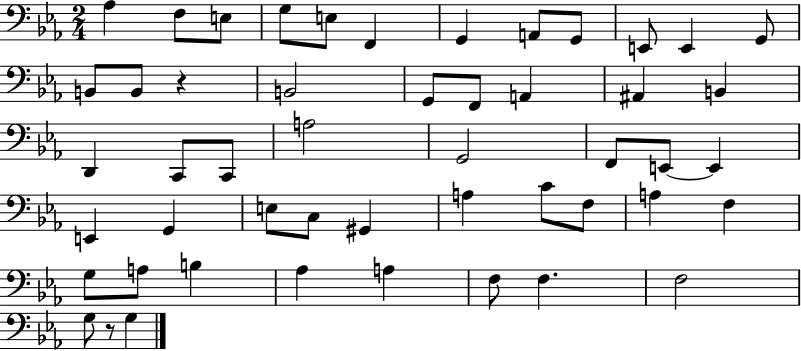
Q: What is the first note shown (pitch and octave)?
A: Ab3